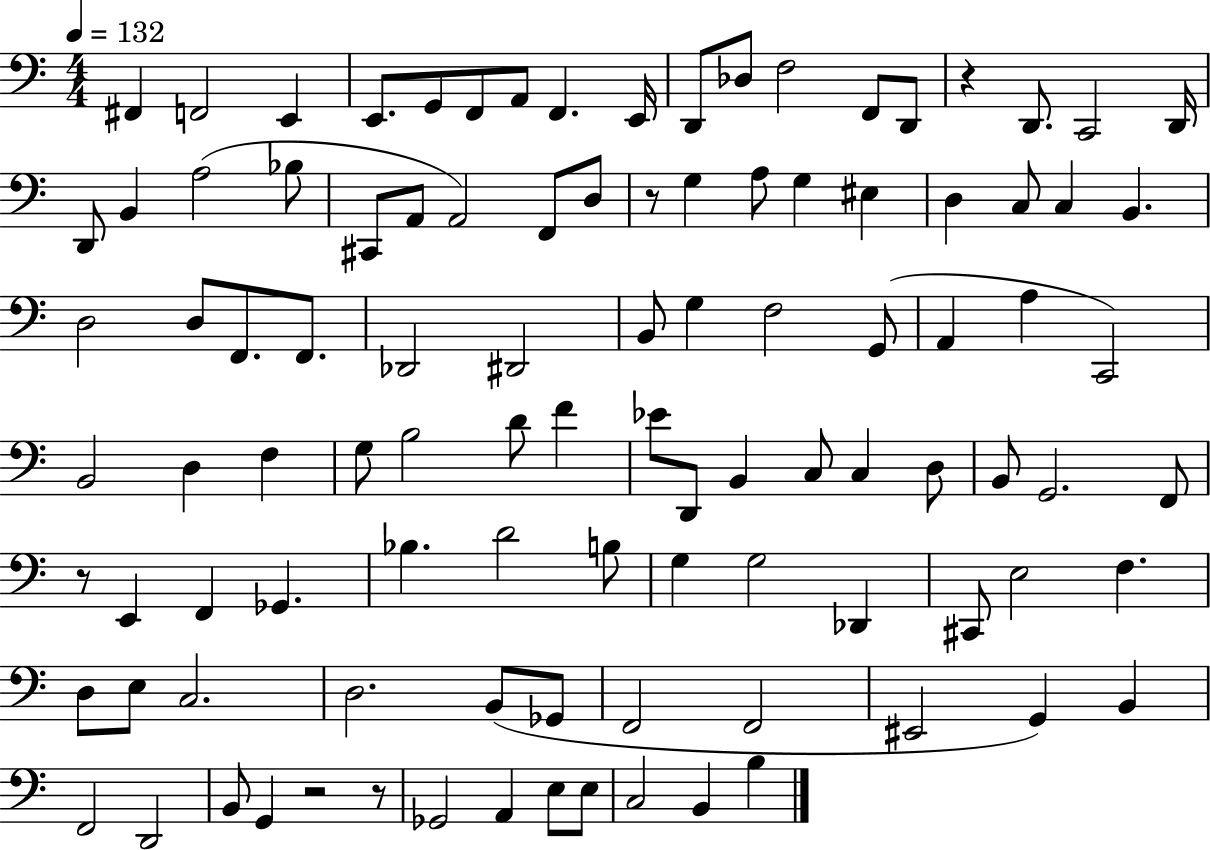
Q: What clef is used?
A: bass